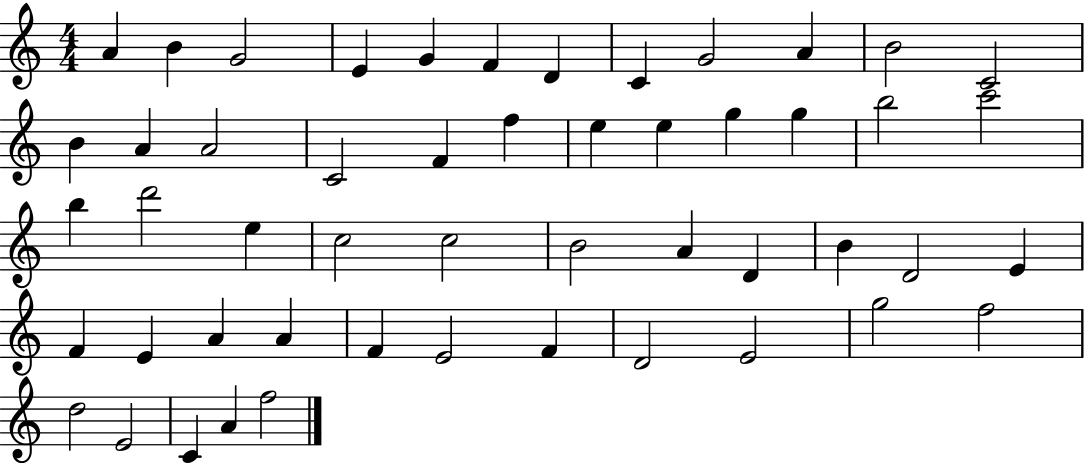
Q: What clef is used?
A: treble